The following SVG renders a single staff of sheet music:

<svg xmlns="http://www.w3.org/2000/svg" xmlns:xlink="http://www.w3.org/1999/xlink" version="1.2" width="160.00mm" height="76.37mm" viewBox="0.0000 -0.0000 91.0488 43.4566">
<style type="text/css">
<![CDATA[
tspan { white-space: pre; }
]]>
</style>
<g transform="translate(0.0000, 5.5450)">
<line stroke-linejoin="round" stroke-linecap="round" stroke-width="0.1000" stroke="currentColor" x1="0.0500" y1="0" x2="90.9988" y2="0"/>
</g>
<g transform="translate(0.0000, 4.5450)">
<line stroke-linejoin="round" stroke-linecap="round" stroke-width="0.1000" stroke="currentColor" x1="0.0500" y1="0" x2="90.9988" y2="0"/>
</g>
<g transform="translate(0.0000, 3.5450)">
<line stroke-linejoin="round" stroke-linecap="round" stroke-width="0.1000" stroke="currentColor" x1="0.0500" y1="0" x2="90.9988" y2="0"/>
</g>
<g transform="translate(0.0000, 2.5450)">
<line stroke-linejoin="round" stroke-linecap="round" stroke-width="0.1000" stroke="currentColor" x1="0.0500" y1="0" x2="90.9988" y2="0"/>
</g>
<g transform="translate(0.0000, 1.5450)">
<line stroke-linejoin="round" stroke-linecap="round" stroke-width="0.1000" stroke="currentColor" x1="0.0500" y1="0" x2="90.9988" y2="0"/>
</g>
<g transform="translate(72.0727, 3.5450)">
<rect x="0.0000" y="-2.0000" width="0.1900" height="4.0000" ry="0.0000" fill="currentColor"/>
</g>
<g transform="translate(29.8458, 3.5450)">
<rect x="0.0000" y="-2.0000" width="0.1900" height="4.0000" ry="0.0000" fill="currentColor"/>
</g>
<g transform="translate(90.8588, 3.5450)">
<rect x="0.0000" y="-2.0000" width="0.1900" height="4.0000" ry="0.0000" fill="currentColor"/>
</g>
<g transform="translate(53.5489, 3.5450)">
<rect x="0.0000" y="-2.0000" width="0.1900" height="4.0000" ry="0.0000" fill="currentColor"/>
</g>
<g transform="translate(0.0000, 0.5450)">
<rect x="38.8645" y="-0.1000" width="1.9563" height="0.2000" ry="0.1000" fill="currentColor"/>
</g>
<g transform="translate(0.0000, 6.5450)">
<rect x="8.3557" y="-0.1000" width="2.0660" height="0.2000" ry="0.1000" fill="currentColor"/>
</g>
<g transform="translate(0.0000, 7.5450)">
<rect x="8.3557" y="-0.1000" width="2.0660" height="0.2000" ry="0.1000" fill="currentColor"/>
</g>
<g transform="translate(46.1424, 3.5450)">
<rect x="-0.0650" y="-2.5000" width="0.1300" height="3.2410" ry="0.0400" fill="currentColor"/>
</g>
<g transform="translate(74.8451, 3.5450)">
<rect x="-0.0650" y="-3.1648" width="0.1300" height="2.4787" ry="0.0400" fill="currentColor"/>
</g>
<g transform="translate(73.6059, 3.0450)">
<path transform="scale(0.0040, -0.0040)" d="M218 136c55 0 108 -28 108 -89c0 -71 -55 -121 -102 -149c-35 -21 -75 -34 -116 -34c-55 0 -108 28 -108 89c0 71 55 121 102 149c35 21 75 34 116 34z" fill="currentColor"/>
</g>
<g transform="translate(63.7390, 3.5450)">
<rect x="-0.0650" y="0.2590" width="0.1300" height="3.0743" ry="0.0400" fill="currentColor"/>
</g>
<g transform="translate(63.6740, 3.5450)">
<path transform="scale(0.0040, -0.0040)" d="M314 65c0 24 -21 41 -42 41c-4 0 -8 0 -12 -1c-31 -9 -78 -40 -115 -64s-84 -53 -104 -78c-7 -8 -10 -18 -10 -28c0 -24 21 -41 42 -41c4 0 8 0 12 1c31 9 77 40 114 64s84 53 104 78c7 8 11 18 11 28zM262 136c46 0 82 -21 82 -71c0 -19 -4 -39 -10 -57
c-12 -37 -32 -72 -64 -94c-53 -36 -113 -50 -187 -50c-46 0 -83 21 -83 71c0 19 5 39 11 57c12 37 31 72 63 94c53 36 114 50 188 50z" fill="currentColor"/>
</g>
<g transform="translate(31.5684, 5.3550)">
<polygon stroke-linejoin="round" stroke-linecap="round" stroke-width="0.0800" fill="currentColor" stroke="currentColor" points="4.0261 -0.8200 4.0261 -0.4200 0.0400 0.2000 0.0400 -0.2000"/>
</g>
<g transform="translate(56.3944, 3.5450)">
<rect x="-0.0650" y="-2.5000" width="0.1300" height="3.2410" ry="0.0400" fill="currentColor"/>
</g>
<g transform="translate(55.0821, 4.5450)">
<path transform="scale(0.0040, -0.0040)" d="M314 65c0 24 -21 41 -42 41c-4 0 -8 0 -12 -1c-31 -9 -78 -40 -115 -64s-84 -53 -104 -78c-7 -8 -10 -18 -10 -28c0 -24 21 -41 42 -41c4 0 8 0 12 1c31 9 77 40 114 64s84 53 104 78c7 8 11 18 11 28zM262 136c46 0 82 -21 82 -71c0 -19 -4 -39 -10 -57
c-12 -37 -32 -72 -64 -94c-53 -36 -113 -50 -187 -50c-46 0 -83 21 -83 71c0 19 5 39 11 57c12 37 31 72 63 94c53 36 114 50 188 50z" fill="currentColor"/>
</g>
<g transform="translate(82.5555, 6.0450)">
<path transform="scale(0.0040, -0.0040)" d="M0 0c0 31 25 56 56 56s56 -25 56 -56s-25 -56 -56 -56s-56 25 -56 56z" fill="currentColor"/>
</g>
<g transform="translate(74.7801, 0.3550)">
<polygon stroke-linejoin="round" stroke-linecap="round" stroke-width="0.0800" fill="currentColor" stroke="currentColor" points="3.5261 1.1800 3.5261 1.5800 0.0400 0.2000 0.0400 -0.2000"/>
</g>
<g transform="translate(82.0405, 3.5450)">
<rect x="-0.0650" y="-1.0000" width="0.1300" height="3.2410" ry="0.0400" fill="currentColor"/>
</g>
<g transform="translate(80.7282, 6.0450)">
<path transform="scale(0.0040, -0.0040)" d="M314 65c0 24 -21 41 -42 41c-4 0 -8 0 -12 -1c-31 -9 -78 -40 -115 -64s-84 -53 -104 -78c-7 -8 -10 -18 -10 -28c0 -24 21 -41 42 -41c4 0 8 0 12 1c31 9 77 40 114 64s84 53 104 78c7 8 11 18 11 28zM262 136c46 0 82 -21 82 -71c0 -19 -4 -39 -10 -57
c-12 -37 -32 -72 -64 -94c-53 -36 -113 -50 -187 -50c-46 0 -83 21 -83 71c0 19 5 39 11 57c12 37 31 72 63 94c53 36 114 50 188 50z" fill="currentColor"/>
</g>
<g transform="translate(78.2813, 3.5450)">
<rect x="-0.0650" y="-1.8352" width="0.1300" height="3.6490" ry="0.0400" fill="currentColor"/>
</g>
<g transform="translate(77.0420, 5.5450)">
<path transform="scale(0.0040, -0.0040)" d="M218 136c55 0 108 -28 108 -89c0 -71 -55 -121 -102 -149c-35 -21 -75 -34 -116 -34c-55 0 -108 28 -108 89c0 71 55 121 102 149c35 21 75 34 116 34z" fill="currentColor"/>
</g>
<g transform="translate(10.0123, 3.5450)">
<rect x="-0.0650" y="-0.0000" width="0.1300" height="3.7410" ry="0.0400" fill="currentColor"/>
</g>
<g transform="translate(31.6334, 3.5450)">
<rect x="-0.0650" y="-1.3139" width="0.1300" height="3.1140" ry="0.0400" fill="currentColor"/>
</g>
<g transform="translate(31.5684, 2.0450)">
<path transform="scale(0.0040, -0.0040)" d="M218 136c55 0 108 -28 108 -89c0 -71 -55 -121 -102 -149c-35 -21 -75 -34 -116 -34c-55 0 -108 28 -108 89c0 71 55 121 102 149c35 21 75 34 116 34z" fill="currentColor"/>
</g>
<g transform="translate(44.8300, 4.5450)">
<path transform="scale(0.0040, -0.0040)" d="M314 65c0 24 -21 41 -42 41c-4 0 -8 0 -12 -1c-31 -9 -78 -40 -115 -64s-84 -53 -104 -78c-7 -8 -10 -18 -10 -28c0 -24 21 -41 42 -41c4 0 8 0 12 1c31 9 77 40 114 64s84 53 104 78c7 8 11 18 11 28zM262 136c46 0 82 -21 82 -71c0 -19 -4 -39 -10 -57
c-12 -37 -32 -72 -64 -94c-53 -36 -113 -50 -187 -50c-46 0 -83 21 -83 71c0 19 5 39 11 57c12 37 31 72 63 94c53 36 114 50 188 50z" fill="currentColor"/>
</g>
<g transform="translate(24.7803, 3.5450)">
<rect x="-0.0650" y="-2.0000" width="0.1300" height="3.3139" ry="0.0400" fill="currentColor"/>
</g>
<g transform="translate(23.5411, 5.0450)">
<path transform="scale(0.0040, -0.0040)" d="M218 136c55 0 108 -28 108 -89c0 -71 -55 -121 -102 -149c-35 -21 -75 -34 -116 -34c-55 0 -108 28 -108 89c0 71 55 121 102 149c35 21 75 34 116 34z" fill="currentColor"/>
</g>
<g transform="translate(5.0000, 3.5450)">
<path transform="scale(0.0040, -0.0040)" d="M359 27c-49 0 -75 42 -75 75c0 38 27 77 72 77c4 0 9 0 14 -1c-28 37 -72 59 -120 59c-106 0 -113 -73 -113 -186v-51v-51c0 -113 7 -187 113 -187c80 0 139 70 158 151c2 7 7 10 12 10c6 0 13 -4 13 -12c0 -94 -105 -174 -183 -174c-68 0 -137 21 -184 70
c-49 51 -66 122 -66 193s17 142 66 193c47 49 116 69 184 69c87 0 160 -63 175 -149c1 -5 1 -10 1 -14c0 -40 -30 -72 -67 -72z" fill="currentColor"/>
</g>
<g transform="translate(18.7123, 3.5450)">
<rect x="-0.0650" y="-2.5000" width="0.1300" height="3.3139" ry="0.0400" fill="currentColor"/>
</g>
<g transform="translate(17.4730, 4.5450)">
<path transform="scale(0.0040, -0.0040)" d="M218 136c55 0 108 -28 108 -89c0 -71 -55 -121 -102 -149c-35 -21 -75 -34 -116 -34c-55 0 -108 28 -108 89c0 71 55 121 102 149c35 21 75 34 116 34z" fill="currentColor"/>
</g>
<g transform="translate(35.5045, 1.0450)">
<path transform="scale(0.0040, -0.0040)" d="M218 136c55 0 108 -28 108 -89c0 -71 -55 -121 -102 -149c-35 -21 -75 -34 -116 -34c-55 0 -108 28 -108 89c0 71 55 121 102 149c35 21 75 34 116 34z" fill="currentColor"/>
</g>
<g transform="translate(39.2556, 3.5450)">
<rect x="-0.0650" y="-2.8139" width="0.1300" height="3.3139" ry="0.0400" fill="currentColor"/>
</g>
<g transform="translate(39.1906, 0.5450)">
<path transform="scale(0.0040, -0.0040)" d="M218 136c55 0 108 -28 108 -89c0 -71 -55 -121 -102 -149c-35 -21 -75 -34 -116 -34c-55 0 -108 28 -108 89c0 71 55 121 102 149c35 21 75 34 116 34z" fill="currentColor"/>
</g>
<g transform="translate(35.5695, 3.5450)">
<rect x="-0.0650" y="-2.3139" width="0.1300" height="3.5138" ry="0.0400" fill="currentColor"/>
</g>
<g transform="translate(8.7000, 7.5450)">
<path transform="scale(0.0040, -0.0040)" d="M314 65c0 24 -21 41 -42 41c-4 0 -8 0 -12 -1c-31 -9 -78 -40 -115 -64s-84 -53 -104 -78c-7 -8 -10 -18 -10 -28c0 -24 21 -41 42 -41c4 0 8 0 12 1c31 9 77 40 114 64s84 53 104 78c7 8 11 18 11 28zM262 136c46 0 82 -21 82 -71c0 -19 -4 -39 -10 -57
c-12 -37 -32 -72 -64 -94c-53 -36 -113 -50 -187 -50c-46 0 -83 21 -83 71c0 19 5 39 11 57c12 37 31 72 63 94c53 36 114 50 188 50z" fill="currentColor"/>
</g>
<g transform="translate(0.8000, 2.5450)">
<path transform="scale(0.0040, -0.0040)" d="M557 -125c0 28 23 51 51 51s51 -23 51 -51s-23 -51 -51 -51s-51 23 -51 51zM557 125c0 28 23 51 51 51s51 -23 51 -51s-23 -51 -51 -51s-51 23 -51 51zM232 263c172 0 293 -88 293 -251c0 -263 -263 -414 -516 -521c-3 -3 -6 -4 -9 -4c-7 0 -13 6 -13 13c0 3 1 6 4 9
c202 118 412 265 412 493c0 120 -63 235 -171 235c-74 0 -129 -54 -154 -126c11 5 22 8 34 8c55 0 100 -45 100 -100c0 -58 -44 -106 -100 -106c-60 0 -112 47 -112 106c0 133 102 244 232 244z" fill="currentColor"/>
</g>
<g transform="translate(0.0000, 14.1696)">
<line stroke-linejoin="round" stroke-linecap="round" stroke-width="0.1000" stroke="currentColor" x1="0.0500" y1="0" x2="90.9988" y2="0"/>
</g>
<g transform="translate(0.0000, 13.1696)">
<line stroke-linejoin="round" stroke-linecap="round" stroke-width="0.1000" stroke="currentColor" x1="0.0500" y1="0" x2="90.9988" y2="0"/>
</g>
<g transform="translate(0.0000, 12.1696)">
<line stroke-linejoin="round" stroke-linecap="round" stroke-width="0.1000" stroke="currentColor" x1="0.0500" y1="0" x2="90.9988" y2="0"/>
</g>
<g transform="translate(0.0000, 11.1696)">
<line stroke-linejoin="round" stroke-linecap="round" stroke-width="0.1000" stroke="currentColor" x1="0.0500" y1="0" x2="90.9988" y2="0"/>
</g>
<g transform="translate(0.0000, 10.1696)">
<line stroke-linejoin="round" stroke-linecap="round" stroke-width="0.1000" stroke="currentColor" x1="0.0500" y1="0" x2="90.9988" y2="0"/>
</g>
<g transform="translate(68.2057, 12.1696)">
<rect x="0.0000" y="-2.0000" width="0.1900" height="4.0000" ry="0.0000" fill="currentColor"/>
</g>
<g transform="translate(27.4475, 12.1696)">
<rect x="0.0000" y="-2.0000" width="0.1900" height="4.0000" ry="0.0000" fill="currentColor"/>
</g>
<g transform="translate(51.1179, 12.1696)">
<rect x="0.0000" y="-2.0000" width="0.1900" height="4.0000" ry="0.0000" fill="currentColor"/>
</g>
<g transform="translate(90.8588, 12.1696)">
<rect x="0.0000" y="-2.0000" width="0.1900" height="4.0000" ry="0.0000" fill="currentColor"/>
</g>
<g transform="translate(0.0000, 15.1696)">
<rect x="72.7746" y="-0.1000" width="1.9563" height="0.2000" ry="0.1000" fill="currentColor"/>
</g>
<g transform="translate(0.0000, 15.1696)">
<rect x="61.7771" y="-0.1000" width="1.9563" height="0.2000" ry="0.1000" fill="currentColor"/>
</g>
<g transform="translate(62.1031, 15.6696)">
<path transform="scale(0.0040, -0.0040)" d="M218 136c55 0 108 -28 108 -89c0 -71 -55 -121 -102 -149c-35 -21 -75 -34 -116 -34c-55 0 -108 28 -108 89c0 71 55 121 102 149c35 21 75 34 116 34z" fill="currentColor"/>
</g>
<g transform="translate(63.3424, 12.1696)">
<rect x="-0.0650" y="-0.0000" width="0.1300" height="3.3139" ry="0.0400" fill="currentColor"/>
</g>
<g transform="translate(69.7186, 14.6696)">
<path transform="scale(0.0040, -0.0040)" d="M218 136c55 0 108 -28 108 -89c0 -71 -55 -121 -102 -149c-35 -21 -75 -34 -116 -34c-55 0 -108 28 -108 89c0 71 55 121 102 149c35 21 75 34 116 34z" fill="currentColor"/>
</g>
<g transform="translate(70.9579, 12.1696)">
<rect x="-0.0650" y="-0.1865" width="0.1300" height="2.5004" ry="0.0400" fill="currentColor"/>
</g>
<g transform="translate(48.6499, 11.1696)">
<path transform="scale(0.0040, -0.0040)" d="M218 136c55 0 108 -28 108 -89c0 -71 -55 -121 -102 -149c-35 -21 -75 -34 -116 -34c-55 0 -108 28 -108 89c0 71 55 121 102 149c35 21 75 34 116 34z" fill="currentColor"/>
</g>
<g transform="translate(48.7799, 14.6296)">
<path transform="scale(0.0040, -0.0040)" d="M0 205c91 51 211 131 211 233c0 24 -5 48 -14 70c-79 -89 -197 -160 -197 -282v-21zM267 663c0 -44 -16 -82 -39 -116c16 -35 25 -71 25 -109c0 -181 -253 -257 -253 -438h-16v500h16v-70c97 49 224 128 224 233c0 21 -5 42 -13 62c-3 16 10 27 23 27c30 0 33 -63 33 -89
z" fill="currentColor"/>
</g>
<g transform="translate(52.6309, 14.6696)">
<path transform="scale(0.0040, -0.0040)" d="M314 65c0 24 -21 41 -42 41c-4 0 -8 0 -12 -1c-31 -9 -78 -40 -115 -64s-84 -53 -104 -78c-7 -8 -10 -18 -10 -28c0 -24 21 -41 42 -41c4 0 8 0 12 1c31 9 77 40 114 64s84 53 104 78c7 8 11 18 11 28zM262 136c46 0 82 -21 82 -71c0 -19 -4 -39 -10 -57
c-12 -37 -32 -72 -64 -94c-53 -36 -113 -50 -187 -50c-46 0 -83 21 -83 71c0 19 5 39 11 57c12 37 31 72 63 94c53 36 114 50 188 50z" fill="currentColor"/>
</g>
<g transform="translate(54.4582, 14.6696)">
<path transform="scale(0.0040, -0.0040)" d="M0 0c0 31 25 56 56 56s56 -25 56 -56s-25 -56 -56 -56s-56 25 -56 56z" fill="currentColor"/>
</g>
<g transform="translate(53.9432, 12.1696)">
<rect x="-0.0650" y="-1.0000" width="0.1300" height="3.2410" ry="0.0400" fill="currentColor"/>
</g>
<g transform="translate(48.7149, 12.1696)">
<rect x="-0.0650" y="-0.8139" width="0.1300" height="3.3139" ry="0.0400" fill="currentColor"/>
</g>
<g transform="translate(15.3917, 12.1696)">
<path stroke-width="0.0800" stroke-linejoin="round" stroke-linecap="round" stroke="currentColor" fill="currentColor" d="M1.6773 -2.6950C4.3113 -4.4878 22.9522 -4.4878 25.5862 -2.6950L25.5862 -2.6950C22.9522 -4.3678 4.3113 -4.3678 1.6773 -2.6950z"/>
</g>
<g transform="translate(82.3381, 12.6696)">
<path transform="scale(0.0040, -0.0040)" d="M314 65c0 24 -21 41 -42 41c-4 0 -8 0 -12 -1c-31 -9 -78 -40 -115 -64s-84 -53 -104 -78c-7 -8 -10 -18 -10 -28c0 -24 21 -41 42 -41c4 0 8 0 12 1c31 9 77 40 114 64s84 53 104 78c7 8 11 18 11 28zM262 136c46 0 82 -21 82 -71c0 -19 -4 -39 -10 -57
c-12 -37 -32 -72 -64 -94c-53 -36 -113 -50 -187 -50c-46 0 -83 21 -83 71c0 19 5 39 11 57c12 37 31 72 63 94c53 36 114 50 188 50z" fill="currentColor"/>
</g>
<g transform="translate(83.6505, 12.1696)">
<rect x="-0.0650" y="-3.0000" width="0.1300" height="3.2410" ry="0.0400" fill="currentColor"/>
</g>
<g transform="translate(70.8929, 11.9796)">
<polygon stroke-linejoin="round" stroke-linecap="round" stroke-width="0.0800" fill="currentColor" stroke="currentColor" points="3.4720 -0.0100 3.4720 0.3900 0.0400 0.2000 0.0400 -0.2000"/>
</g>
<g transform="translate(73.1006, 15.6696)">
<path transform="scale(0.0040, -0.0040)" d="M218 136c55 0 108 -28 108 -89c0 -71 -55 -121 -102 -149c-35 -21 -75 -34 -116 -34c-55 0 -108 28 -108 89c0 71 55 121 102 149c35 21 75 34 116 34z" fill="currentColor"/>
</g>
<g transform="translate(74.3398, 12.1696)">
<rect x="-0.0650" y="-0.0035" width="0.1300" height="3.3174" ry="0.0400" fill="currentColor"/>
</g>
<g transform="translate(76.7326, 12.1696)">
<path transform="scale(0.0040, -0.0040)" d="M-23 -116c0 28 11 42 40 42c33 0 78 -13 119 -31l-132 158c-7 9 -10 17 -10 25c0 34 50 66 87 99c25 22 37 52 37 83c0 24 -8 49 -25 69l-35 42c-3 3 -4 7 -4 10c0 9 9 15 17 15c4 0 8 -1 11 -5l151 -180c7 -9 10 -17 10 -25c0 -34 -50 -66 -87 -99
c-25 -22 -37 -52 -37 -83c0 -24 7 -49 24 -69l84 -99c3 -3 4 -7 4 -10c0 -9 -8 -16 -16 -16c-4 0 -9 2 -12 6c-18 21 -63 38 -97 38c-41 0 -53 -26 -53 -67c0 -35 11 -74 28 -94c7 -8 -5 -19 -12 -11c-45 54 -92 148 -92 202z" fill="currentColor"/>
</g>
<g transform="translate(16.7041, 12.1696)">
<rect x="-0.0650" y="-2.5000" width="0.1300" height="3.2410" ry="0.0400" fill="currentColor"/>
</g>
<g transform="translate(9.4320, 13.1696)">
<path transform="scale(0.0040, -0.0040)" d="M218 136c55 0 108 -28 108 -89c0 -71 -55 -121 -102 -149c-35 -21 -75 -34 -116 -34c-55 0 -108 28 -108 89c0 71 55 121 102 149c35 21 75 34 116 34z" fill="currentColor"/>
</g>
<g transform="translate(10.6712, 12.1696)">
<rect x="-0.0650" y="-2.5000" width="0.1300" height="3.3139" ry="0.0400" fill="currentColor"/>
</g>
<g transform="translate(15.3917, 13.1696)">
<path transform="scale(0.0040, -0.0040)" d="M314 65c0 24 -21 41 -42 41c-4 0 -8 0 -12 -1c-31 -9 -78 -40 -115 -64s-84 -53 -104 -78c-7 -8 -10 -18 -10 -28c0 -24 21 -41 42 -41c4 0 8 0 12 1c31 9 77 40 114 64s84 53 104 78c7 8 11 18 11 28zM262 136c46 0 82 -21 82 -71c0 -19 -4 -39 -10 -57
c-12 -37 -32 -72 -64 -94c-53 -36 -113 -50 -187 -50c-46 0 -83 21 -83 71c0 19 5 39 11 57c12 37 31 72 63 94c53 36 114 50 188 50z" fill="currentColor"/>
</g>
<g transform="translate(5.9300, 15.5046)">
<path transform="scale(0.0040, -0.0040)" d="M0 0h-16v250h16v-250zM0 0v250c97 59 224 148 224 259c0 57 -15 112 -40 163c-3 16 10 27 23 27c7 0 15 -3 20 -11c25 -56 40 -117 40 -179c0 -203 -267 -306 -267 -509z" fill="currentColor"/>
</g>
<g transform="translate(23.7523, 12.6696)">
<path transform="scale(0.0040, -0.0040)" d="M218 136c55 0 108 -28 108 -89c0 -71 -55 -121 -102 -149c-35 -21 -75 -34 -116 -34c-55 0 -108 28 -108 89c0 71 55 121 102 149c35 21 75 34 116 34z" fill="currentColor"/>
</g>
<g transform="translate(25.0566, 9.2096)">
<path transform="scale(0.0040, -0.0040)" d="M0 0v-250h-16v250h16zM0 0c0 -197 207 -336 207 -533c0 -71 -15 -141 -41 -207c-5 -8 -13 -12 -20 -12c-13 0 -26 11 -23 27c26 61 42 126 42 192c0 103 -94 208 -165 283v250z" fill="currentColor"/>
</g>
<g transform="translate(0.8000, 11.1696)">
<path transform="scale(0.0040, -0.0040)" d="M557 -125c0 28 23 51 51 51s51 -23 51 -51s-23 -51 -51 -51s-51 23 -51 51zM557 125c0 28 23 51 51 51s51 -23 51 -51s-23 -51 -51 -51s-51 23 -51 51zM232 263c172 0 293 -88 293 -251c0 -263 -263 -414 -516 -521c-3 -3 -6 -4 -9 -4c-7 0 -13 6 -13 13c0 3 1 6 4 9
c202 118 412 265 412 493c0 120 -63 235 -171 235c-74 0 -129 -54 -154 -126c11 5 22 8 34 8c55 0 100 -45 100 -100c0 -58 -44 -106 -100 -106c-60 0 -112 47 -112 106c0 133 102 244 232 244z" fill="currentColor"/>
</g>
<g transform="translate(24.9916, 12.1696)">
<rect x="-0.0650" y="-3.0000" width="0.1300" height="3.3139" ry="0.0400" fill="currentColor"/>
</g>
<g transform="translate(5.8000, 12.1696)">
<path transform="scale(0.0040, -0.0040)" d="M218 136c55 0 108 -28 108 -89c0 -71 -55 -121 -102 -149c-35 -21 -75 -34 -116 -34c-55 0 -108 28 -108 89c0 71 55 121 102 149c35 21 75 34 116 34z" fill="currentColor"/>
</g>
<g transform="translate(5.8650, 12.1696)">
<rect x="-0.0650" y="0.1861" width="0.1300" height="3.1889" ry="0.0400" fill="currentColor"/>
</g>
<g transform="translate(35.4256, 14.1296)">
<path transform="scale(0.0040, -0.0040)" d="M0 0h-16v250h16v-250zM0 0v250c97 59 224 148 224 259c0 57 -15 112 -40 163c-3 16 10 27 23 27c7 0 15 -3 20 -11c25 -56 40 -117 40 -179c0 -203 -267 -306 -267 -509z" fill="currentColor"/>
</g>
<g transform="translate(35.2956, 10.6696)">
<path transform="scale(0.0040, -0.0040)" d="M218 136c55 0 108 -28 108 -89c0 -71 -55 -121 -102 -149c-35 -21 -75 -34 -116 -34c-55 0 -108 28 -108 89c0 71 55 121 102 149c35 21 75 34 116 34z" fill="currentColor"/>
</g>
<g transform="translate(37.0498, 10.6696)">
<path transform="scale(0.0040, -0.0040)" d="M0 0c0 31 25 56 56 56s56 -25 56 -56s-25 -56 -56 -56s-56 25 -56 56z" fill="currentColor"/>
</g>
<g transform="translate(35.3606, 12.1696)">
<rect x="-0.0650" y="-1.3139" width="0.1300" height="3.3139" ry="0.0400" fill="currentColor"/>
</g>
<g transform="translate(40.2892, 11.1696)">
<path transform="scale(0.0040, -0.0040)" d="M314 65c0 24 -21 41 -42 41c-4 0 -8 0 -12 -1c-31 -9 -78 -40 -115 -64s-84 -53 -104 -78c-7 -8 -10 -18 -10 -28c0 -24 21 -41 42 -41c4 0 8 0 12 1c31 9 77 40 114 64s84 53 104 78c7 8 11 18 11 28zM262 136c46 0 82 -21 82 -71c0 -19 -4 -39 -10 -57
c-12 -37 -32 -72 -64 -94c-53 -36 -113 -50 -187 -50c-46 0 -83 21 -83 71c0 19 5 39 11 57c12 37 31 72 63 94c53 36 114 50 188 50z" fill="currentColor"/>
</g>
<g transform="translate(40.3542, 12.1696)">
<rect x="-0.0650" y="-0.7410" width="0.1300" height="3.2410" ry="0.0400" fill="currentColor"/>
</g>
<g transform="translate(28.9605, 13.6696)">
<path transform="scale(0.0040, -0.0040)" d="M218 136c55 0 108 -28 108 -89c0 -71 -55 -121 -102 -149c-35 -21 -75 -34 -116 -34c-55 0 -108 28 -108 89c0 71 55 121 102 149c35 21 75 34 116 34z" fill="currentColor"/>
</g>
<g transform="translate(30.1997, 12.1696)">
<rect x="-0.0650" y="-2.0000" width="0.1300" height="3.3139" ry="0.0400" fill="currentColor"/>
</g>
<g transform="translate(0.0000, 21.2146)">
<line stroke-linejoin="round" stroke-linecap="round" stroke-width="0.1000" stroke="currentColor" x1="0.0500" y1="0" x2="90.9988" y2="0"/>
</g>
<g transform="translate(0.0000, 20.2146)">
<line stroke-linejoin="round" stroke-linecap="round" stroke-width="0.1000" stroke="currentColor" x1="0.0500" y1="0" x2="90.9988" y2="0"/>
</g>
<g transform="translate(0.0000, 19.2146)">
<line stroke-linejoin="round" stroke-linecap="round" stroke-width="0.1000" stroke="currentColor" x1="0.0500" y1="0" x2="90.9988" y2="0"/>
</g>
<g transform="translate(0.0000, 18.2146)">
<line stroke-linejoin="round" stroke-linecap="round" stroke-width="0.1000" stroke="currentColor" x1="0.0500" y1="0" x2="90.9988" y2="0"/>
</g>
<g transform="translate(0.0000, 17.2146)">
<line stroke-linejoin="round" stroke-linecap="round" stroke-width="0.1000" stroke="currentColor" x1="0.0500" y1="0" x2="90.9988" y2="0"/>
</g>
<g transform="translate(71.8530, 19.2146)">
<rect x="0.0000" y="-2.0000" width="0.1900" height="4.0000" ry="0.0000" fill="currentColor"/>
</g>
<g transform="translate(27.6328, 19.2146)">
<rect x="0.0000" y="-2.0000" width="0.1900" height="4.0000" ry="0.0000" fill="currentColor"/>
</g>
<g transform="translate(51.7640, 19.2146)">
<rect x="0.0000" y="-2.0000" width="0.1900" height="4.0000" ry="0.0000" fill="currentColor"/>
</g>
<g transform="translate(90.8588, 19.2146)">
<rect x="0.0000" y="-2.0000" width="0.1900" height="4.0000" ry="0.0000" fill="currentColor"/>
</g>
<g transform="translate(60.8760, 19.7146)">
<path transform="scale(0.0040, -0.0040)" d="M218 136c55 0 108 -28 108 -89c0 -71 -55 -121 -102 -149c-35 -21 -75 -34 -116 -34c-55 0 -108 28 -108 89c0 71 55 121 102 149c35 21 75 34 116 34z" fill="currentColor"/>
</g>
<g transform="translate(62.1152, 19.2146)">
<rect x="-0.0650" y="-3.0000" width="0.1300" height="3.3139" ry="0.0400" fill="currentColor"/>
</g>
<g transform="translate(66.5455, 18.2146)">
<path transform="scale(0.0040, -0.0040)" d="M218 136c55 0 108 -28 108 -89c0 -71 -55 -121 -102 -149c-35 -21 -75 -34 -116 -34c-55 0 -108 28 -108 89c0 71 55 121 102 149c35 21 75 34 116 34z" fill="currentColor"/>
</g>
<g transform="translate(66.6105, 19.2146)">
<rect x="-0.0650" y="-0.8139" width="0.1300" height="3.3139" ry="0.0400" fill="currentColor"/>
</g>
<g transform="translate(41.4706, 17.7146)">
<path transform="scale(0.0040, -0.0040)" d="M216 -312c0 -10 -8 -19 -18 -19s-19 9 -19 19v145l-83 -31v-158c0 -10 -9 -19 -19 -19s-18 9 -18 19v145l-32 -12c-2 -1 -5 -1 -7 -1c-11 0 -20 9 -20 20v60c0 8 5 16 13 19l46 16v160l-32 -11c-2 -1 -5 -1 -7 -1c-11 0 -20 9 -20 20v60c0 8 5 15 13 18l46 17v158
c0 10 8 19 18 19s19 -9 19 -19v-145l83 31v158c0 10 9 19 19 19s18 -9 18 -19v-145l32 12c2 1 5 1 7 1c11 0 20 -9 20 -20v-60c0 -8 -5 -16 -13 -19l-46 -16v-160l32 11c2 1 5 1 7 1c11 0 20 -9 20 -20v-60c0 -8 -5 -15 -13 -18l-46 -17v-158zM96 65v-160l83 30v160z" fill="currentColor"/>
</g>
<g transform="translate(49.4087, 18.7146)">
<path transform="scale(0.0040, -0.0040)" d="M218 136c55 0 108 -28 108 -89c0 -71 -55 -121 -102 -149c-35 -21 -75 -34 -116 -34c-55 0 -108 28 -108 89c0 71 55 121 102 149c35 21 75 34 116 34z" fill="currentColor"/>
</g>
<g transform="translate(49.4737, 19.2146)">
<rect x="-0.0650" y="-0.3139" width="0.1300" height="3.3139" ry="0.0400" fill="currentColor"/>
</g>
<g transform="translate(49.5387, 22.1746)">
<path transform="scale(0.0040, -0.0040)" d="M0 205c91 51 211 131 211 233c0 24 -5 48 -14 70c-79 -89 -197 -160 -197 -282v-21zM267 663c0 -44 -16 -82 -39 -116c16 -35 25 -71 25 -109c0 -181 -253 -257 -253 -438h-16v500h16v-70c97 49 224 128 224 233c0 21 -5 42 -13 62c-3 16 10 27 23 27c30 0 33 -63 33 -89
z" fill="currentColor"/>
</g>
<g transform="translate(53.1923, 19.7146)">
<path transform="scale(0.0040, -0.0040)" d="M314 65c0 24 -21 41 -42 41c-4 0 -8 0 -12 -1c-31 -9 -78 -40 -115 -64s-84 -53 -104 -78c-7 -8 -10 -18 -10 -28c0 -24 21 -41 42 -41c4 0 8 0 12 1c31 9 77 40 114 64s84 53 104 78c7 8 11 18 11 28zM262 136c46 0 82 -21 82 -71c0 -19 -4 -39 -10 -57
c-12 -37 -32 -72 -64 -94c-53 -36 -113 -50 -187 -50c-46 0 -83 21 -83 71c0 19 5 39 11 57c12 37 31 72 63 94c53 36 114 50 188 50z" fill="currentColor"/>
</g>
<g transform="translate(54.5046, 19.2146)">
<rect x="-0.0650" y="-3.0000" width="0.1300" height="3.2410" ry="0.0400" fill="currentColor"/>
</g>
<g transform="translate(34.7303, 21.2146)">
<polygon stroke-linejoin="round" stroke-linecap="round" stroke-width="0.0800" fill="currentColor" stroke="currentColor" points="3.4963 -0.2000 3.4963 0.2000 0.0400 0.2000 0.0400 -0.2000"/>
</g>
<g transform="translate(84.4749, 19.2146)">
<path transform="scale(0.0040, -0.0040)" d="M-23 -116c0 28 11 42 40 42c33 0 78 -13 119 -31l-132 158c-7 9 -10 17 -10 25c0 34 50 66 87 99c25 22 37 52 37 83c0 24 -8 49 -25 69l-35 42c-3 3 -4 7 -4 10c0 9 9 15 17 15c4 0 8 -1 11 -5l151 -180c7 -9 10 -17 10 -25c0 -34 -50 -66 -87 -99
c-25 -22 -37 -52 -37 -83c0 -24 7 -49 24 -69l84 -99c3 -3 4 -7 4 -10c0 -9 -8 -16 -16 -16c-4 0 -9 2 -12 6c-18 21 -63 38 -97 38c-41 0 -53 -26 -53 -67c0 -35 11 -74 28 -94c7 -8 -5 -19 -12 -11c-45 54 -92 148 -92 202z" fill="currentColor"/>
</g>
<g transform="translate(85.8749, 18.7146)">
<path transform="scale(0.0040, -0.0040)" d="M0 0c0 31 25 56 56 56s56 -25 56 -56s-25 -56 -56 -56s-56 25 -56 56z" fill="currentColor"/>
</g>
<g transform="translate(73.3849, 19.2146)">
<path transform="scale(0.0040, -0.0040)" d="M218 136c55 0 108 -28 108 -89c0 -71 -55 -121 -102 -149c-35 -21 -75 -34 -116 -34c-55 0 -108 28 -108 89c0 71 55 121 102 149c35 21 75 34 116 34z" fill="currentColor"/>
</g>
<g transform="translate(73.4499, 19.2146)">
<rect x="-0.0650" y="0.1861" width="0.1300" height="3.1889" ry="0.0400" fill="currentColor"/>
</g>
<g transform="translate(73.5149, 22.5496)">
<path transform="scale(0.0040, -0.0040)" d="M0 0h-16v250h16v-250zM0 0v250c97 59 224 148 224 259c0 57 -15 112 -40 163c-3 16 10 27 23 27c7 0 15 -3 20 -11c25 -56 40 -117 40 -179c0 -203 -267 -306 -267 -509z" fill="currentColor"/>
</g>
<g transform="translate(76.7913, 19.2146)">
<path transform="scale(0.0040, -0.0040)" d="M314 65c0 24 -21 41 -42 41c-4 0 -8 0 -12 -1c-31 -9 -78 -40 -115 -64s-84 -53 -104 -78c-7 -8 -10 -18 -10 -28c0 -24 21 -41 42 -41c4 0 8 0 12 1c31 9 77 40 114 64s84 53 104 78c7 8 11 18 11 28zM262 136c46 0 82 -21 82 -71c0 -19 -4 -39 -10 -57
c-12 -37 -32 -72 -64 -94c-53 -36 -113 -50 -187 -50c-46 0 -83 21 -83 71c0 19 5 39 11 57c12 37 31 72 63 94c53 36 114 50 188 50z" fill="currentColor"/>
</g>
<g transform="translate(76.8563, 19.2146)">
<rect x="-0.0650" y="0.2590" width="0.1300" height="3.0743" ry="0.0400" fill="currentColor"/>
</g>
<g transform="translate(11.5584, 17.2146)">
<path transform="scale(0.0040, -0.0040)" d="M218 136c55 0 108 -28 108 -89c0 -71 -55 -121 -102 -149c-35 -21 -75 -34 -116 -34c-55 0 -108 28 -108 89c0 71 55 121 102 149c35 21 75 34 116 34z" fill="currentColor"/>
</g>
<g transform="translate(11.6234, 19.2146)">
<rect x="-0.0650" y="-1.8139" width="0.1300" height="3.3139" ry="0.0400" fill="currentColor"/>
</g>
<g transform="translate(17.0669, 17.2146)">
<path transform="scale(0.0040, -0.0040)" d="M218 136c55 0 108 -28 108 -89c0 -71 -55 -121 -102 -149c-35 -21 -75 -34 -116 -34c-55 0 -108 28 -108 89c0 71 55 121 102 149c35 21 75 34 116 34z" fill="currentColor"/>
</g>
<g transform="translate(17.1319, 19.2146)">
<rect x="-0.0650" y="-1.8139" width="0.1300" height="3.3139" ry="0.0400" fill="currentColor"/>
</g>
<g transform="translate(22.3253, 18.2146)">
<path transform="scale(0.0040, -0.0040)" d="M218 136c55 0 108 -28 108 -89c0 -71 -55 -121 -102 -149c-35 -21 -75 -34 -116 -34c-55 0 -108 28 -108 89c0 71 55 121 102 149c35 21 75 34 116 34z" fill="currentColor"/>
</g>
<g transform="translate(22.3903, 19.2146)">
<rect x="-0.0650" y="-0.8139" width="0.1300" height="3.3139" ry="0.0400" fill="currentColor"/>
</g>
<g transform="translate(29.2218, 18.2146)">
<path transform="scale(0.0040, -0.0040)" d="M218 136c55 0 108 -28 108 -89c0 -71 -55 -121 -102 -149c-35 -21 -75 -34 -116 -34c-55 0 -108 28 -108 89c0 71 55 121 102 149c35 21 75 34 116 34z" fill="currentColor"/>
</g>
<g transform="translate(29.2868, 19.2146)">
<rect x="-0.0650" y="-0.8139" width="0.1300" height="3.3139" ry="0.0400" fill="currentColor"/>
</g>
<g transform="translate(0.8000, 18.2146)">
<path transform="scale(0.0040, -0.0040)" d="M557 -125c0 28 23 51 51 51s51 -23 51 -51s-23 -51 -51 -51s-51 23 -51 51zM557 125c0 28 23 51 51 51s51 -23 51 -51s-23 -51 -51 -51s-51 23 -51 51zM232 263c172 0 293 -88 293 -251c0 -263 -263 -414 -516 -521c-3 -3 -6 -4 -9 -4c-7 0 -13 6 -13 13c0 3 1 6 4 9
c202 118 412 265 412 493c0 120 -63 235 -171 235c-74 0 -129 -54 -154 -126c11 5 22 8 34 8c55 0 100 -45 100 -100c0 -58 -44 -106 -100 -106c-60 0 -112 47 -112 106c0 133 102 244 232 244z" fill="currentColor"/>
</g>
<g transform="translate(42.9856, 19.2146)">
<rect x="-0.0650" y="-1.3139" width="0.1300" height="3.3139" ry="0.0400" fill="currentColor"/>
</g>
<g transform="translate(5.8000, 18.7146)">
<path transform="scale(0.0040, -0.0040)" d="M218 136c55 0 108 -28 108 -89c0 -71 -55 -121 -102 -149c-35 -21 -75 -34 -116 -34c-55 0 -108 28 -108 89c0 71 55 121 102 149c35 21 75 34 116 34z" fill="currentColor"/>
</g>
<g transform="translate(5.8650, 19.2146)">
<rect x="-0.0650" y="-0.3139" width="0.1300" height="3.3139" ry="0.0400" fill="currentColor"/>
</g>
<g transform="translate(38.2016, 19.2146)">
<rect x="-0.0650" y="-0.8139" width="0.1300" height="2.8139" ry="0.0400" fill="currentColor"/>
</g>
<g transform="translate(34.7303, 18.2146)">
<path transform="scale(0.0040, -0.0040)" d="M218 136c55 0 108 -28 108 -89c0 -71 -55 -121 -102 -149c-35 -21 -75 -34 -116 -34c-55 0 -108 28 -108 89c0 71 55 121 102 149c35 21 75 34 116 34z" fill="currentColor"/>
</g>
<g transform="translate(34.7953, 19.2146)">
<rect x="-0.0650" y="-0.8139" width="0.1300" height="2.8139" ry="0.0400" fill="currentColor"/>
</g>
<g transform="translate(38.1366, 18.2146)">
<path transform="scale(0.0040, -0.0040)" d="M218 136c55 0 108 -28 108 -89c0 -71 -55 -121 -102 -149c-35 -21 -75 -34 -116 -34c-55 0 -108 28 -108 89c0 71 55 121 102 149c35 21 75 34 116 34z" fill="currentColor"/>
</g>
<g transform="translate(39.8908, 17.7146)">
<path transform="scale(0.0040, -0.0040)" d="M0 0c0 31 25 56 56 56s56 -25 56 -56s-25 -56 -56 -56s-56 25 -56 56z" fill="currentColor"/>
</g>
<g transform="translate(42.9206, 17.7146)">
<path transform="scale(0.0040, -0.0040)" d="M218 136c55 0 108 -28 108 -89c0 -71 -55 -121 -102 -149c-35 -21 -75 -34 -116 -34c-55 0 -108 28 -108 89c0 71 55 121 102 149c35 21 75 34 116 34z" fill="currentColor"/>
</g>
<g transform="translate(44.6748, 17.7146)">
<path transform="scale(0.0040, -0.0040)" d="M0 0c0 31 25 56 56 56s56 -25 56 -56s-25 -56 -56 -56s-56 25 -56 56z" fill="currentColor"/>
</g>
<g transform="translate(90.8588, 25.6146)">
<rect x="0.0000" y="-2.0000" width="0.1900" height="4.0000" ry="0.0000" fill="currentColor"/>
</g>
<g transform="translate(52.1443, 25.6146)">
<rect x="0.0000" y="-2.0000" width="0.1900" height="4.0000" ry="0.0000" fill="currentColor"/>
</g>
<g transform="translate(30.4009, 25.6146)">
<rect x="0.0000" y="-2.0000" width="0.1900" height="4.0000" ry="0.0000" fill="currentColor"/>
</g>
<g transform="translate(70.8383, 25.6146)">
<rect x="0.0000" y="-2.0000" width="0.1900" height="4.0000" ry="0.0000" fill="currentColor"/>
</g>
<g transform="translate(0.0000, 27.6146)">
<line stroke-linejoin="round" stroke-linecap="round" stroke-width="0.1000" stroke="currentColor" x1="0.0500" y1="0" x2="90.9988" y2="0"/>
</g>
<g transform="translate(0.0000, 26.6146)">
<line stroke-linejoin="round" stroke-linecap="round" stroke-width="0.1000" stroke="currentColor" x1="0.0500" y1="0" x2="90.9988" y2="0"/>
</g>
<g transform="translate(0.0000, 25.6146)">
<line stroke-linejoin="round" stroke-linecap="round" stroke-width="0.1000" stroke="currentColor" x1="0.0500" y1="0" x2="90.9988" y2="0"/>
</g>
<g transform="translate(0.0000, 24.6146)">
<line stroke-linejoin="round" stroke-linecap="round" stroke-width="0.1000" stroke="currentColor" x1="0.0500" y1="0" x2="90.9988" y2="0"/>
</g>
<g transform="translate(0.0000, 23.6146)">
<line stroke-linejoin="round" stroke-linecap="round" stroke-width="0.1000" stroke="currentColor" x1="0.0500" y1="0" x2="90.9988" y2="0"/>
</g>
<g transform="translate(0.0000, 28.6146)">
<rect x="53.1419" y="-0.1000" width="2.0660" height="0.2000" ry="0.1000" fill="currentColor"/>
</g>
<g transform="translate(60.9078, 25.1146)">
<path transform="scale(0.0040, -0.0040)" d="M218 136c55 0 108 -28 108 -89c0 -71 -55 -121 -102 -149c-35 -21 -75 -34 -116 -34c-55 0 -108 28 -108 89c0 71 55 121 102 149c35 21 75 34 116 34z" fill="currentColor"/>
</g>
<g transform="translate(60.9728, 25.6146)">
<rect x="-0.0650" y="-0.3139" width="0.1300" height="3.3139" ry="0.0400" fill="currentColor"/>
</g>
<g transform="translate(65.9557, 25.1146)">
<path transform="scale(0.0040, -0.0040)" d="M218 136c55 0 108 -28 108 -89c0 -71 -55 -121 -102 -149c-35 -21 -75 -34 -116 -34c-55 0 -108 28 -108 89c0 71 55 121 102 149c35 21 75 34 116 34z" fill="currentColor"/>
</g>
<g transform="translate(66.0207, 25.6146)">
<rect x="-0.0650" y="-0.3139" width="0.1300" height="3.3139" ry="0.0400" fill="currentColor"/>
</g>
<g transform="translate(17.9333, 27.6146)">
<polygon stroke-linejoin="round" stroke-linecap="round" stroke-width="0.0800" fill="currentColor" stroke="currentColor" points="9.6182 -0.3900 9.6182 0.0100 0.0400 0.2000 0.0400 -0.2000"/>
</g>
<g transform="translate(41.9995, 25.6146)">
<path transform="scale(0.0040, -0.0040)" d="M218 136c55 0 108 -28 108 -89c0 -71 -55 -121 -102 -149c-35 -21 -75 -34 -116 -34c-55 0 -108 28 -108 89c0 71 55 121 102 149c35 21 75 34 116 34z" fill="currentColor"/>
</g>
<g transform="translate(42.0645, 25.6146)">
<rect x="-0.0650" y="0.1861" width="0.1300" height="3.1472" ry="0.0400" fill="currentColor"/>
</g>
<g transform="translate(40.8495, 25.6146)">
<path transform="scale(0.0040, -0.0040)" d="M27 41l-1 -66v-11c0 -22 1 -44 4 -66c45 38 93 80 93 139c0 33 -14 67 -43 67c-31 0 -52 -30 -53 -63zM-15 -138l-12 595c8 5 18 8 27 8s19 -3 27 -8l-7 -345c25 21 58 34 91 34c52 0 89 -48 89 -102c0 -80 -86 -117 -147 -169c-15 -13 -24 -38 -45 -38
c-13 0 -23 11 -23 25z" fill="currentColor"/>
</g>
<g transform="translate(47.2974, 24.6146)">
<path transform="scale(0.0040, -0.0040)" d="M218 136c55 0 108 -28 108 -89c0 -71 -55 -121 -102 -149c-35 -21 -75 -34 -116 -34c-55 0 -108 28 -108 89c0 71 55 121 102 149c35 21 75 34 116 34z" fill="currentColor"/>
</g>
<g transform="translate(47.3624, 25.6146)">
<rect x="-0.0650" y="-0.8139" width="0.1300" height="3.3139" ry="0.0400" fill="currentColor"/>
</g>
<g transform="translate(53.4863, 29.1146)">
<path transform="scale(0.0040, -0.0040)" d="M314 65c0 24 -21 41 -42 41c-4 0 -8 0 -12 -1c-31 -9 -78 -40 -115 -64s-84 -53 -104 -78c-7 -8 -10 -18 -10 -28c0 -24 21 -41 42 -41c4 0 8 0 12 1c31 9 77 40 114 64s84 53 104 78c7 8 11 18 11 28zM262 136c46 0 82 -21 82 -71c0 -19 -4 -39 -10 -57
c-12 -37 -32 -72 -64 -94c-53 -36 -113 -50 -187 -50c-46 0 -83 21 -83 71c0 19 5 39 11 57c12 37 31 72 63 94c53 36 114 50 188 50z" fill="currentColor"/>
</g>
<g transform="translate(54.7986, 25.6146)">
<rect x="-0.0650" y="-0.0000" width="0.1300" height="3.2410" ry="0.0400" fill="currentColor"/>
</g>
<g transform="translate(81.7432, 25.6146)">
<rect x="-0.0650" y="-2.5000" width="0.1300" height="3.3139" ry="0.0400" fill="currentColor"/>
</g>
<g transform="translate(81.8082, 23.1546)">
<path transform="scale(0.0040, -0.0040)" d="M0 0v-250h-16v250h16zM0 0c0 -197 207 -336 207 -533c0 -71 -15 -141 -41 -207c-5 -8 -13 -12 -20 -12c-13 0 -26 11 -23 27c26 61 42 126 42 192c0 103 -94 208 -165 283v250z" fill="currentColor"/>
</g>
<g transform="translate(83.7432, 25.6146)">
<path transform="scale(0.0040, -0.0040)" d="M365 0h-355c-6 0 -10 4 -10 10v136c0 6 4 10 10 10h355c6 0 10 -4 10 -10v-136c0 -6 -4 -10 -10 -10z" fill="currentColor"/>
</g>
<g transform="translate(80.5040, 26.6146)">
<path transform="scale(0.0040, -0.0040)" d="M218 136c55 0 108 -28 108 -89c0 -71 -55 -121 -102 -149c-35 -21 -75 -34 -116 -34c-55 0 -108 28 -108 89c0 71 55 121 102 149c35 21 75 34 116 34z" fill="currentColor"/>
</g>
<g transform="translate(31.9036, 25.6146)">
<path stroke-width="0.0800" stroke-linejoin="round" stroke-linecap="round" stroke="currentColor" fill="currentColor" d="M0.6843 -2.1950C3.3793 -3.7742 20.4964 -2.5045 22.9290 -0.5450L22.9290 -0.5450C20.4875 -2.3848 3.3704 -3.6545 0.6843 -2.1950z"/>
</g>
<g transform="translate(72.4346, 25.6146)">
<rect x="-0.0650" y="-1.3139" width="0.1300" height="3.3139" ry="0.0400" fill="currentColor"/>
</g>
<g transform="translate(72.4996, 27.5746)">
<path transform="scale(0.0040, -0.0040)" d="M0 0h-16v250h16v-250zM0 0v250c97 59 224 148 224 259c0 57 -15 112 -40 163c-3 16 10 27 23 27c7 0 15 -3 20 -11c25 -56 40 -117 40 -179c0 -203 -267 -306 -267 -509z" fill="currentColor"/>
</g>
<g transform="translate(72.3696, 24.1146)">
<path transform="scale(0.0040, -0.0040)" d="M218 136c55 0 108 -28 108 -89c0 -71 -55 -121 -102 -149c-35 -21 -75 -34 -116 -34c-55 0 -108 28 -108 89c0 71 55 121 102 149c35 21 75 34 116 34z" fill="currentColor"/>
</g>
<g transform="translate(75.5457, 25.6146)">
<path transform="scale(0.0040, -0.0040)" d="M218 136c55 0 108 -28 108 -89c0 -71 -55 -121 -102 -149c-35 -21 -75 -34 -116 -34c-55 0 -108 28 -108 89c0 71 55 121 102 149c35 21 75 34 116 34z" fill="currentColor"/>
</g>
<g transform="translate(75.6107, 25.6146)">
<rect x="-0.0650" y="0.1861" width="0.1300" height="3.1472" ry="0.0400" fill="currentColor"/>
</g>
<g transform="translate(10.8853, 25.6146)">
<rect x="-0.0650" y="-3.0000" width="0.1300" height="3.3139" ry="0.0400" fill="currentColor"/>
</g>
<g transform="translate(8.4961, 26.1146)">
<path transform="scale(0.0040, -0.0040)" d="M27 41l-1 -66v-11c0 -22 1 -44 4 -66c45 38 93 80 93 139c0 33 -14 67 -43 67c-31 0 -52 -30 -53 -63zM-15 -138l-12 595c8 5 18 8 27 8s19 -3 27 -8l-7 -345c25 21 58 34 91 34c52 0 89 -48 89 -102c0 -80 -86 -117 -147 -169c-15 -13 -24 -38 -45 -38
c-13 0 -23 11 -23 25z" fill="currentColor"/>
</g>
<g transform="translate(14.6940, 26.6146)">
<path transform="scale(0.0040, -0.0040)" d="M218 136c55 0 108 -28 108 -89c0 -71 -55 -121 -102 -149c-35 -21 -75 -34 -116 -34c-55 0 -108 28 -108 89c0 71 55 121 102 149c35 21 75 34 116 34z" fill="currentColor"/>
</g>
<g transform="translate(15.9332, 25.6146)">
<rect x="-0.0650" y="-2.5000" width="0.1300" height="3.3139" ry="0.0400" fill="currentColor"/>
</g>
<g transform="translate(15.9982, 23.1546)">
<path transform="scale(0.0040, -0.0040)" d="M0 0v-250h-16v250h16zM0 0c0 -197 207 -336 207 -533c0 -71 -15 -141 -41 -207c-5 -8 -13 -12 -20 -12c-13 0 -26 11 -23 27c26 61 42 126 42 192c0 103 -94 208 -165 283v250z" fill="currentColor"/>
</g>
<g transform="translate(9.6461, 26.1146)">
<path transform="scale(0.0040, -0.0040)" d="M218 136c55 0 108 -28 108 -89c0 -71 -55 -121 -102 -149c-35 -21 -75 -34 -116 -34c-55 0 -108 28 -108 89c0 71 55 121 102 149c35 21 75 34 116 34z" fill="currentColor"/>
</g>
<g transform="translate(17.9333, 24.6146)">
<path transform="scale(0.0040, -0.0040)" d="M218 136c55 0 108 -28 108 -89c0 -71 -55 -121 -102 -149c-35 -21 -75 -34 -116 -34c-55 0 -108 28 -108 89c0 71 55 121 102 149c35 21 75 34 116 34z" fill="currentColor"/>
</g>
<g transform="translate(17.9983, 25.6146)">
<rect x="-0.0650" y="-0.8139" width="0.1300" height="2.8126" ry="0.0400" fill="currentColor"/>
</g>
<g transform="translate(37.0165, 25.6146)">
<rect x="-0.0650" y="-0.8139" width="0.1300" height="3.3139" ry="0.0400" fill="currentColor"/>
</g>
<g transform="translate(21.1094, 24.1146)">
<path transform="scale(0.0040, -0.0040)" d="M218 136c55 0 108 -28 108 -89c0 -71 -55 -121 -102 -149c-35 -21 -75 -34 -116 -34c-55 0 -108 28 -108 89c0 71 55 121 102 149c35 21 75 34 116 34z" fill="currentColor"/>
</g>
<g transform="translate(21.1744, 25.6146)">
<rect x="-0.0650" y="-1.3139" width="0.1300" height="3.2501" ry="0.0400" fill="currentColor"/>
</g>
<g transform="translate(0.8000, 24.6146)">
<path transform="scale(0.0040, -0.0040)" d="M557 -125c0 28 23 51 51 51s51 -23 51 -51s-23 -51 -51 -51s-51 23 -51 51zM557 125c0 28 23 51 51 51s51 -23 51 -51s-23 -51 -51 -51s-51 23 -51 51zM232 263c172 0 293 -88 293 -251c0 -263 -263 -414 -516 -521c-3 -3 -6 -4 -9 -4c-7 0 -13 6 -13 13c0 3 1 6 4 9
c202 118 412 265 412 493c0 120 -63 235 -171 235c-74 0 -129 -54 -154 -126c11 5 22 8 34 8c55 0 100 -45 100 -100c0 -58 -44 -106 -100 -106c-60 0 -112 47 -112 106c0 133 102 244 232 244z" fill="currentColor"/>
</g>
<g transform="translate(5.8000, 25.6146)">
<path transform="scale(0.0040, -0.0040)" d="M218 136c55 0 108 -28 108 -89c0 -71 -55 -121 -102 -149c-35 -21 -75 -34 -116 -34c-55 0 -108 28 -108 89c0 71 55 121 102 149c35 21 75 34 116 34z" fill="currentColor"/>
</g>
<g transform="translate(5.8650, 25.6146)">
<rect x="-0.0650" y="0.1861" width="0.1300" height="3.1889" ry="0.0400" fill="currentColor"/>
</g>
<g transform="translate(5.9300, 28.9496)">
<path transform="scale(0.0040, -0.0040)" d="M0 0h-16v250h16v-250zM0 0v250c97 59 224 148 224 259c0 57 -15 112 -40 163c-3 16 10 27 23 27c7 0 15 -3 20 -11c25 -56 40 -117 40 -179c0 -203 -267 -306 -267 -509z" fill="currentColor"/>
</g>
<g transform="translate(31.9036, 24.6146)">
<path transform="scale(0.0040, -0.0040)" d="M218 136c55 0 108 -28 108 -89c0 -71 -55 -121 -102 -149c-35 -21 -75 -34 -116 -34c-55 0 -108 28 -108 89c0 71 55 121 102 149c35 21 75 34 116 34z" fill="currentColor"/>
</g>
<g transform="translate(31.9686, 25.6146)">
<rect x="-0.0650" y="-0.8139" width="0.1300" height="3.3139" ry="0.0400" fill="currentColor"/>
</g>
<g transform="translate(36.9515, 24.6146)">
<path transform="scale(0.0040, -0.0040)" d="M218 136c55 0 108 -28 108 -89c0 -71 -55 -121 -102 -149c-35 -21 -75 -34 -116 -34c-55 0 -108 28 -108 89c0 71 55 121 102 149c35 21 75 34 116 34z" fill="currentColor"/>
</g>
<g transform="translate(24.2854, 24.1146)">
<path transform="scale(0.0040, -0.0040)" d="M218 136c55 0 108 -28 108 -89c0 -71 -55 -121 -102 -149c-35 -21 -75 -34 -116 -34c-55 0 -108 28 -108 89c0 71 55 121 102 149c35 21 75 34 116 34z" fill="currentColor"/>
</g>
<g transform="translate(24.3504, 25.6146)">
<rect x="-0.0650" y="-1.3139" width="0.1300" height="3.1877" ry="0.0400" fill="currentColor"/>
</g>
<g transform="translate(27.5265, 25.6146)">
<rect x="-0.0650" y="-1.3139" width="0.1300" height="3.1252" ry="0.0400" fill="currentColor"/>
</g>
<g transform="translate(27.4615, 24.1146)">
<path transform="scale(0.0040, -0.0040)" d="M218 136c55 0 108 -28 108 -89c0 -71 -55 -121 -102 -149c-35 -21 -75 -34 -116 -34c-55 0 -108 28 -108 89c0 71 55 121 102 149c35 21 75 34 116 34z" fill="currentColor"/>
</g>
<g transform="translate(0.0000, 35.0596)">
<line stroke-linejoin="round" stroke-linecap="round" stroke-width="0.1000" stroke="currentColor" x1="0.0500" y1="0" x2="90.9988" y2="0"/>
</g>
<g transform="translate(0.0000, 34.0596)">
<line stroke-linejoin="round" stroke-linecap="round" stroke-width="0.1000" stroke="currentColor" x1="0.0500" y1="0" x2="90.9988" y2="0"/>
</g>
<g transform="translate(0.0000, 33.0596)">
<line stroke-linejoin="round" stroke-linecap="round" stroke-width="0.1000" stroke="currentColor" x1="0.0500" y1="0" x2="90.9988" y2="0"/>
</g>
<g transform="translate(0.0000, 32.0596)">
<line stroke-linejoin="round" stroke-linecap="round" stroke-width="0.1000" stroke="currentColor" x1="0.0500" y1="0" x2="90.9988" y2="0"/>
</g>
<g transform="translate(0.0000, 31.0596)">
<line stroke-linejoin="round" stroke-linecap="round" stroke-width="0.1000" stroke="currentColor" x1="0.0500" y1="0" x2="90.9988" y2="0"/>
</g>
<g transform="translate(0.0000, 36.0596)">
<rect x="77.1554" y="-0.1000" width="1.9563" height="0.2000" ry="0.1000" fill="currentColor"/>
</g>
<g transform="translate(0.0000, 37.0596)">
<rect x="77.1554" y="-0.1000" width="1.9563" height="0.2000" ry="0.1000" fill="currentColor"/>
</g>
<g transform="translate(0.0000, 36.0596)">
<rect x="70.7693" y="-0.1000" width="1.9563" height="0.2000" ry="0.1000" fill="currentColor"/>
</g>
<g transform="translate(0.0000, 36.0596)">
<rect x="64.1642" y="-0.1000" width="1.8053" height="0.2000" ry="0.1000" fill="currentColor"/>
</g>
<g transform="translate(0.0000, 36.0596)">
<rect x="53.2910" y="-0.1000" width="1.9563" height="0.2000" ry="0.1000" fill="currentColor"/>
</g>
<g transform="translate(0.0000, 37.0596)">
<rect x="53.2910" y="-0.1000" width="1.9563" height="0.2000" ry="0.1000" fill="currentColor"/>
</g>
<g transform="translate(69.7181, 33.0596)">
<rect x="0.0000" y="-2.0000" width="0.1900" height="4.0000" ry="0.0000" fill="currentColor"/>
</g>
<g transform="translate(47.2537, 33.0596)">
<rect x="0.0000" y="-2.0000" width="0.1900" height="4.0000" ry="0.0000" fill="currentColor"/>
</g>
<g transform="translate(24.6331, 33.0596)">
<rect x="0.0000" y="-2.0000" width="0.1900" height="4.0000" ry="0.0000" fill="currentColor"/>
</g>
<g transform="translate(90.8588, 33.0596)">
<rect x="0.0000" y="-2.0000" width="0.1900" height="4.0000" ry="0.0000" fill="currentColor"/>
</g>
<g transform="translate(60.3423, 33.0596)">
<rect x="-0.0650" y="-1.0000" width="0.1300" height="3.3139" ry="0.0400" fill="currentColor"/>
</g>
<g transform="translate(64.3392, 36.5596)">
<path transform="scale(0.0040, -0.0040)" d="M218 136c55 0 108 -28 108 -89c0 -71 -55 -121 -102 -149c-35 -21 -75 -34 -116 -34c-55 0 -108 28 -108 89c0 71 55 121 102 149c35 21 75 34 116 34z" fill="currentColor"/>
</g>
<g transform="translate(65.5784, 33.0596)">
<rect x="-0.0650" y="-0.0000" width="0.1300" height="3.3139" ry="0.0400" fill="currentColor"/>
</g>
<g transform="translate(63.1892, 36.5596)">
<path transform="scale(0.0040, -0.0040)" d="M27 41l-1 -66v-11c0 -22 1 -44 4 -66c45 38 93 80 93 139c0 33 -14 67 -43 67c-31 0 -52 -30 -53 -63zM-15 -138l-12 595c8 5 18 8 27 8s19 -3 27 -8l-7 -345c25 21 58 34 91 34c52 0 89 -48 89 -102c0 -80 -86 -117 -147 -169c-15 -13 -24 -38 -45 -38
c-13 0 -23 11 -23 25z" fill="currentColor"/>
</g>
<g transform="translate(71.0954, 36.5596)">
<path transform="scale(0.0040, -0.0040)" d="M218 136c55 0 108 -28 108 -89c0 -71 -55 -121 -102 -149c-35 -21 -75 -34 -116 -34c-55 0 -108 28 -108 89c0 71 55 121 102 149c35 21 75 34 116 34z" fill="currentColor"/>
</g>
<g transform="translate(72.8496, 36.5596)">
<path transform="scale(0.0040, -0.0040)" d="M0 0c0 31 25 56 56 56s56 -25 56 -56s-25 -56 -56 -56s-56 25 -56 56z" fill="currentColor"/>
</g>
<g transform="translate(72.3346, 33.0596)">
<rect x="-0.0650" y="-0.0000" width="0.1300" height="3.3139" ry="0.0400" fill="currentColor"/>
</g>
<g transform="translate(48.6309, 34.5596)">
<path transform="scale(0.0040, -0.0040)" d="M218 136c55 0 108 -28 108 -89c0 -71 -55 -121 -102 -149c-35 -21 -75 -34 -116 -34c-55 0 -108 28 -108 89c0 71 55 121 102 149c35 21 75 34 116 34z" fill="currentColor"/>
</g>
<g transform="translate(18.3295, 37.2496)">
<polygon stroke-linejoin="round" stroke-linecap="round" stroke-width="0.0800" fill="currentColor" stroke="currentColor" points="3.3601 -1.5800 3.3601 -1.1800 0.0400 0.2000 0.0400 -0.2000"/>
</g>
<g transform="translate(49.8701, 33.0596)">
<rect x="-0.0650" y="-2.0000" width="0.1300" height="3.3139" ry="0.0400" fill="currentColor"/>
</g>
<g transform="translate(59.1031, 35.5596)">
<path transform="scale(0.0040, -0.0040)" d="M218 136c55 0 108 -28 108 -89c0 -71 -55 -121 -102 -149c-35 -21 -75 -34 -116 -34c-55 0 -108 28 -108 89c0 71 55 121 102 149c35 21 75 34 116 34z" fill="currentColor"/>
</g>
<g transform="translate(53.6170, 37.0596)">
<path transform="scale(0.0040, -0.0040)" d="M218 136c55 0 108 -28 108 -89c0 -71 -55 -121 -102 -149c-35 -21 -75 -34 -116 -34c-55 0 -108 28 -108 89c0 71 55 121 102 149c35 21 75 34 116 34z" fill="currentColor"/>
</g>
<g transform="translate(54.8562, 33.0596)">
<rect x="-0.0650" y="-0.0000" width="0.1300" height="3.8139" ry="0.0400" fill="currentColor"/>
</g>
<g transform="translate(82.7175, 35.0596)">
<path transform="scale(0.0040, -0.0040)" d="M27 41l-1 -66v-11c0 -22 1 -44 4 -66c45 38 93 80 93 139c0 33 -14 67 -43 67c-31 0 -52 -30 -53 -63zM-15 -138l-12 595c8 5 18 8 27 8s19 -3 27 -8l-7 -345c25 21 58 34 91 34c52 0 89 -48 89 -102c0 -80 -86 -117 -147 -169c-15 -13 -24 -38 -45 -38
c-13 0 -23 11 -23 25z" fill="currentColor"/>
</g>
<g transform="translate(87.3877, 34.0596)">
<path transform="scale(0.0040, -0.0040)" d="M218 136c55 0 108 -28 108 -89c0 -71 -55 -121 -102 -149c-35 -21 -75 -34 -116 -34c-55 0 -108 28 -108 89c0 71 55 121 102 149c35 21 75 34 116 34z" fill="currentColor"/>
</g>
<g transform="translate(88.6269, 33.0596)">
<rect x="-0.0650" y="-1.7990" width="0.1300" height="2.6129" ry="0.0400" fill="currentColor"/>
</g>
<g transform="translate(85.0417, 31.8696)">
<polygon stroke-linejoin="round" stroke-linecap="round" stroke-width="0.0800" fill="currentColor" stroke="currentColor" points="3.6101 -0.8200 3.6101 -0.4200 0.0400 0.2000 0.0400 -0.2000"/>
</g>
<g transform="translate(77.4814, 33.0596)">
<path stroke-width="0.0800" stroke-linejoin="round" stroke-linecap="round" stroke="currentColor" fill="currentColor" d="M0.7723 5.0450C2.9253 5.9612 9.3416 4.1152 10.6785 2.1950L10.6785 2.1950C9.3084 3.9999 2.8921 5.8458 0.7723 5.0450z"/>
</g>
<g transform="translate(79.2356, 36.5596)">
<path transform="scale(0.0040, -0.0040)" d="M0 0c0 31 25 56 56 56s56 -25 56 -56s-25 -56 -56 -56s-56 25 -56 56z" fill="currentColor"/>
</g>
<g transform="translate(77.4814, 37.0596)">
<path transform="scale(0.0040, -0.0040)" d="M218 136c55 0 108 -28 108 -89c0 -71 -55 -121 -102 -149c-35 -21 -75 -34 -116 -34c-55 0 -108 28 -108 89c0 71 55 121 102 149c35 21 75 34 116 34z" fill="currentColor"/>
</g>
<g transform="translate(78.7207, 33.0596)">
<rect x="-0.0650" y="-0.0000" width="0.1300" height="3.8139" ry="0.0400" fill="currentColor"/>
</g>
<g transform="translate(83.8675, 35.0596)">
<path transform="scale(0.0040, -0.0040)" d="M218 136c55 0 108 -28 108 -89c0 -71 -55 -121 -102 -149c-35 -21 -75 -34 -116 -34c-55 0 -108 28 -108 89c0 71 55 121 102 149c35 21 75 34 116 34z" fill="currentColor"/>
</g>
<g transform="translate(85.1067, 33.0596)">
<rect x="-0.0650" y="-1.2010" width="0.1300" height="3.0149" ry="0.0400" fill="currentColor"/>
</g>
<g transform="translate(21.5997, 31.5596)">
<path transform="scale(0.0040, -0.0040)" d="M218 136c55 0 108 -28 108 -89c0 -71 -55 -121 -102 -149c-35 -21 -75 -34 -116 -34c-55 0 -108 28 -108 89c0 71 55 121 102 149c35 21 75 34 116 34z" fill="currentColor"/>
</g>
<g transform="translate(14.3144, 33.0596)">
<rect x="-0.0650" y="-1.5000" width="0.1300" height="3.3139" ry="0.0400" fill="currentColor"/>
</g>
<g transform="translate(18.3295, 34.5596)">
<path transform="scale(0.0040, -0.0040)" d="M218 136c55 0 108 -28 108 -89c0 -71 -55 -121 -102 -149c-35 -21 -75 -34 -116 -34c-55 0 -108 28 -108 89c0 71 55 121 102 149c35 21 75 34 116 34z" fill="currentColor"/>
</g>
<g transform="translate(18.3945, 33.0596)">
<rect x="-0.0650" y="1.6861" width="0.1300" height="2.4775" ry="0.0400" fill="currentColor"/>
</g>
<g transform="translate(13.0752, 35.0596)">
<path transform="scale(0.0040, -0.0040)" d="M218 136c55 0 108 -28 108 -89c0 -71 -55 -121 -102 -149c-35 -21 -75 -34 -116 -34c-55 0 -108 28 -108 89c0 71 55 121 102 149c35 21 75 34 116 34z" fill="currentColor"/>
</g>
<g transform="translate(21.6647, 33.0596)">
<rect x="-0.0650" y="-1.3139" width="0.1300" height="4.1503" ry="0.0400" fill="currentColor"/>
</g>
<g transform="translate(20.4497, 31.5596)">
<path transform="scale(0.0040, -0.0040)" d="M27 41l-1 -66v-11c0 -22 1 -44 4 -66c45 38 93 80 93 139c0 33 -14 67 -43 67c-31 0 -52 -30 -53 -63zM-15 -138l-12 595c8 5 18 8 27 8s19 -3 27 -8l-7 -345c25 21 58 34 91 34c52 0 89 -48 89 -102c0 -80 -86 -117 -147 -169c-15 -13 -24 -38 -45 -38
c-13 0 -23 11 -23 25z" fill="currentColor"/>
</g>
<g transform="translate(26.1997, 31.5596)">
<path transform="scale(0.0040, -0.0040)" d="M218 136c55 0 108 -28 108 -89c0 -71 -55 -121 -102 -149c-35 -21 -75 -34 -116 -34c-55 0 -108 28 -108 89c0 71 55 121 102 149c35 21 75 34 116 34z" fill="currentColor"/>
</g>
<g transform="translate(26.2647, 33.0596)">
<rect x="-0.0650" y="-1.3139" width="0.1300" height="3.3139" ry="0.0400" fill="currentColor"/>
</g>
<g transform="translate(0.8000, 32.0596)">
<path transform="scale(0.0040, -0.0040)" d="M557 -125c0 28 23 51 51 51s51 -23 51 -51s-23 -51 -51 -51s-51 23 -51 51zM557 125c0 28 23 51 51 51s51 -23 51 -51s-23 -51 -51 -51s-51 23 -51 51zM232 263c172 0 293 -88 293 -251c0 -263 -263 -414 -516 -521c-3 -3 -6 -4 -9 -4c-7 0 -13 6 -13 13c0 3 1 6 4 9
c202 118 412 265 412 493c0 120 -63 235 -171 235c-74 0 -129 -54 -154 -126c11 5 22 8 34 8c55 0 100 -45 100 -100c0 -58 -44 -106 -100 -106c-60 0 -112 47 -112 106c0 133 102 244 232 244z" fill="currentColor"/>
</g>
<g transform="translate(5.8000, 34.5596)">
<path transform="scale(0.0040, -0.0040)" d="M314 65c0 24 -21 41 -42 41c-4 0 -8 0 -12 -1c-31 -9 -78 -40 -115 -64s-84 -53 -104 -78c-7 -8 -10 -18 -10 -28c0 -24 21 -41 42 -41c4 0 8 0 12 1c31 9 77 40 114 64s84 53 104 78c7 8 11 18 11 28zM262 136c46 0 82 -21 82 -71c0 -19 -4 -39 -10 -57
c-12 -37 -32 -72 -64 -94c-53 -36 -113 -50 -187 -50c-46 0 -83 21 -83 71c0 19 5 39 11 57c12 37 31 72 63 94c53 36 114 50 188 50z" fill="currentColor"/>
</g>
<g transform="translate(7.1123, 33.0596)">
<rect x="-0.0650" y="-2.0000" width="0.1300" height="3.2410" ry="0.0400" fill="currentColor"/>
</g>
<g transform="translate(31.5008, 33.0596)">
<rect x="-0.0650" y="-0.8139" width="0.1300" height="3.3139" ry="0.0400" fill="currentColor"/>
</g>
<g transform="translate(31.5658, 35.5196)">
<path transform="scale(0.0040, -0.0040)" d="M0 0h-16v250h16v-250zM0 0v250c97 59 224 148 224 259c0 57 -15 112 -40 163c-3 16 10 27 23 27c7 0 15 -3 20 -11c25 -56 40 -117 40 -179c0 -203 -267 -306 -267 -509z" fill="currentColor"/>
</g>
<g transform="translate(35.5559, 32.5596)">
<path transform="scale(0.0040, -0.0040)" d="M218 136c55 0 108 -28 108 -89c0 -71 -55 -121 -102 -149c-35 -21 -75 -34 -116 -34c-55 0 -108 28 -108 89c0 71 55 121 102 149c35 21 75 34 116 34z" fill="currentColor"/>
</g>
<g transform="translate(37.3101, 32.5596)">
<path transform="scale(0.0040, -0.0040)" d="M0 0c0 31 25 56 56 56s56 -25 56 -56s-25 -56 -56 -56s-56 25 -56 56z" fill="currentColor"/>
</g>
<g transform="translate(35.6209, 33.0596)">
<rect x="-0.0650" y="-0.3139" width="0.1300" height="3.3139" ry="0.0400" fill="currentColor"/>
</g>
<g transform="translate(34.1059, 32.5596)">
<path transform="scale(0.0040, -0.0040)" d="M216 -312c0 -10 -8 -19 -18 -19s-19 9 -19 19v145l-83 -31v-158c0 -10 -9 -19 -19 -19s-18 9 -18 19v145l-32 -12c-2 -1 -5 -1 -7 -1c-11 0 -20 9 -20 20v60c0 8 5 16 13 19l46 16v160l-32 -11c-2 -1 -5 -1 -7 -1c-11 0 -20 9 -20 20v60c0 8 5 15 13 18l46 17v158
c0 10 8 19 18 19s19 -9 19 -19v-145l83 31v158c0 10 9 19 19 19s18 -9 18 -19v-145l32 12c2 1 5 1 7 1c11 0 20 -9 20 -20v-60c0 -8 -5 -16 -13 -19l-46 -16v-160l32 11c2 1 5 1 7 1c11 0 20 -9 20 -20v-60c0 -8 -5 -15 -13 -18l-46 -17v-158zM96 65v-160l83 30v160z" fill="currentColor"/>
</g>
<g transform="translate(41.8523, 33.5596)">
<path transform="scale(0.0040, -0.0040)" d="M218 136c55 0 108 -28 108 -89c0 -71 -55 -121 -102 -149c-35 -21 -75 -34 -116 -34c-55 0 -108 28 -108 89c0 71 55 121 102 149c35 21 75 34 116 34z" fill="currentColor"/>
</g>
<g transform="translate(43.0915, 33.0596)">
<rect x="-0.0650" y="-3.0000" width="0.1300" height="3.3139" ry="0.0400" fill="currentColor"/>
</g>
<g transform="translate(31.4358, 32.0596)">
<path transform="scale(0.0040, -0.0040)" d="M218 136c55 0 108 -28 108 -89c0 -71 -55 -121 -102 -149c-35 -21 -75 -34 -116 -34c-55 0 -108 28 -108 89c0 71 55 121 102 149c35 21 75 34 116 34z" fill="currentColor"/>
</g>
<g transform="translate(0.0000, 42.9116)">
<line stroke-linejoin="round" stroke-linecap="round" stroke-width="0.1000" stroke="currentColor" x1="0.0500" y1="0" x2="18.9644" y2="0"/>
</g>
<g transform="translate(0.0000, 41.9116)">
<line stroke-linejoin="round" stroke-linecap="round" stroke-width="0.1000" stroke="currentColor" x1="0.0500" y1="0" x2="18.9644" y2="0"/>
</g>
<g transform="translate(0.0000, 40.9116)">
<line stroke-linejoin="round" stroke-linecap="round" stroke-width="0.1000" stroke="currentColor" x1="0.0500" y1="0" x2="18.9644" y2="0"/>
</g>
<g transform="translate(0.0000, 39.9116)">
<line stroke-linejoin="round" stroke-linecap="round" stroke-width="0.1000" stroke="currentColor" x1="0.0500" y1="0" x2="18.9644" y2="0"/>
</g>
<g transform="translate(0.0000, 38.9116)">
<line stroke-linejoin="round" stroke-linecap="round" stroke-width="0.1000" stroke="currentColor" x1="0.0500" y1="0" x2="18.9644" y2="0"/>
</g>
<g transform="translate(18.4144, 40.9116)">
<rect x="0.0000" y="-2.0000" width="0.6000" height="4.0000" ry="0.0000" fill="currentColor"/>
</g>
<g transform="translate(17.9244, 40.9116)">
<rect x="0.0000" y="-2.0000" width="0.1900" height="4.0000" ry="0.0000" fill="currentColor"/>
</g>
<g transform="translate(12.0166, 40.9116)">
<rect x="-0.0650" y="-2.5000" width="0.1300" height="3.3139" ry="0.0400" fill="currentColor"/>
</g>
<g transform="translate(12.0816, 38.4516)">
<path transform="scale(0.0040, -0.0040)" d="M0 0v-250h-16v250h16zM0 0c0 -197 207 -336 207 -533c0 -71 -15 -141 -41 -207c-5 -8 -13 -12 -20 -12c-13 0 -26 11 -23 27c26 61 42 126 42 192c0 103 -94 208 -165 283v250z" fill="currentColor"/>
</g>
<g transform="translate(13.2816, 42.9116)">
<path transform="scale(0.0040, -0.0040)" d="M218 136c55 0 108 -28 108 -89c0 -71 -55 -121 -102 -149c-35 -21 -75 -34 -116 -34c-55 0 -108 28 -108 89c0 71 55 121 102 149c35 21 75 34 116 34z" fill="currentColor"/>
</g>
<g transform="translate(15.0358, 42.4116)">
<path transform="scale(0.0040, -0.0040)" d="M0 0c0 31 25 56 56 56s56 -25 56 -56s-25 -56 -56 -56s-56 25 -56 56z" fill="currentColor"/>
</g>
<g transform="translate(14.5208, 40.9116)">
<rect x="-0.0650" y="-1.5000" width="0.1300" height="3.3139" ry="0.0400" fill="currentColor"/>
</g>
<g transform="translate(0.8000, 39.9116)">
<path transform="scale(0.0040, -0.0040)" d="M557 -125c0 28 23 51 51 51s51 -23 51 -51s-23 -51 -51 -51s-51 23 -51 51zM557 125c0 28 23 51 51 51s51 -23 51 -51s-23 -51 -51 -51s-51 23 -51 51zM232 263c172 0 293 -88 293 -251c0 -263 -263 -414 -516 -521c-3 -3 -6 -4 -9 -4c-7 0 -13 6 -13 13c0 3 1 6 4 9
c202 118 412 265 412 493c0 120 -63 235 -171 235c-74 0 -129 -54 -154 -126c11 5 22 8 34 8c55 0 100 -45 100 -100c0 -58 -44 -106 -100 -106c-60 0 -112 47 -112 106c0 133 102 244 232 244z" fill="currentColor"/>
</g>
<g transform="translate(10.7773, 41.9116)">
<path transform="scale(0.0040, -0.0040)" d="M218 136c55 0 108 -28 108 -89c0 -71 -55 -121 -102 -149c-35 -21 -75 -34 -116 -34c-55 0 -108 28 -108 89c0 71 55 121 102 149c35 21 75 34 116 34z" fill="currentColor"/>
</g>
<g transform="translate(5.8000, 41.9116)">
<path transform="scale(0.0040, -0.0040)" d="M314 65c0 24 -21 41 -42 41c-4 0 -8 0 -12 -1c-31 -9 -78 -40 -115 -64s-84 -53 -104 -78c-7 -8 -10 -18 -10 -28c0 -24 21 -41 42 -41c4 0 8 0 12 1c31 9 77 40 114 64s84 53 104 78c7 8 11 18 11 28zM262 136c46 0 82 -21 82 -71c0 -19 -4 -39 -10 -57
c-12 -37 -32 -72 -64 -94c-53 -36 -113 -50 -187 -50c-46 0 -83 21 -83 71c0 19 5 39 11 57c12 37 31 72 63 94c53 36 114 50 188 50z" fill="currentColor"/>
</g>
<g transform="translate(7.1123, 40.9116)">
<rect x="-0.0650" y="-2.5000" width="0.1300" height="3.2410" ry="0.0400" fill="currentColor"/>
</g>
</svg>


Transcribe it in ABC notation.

X:1
T:
M:C
L:1/8
K:C clef=bass
C,,4 B,,2 A,,2 | G, B, C2 B,,4 | B,,4 D,4 | E, G,, F,,6 |
D, B,,2 (B,,4 C, | A,,2 G,3/2 F,4) F,/2 | F,,6 D,,2 | F,, D,, z2 C,4 |
E,2 A,2 A,2 F,2 | F,2 F, F,3/2 ^G,3 E,/2 | C,4 C,2 F,2 | D, D,4 z3 |
D, _C,2 B,, F, G, G, G, | (F,2 F,2 _D,2 F,2 | D,,4) E,2 E,2 | G, D,2 B,, z4 |
A,,4 G,,2 A,, _G, | G,2 F, ^E,3 C,2 | A,,2 C,,2 F,,2 _D,,2 | D,,3 (C,,3 _G,, B,,) |
B,,4 B,, G,,3 |]